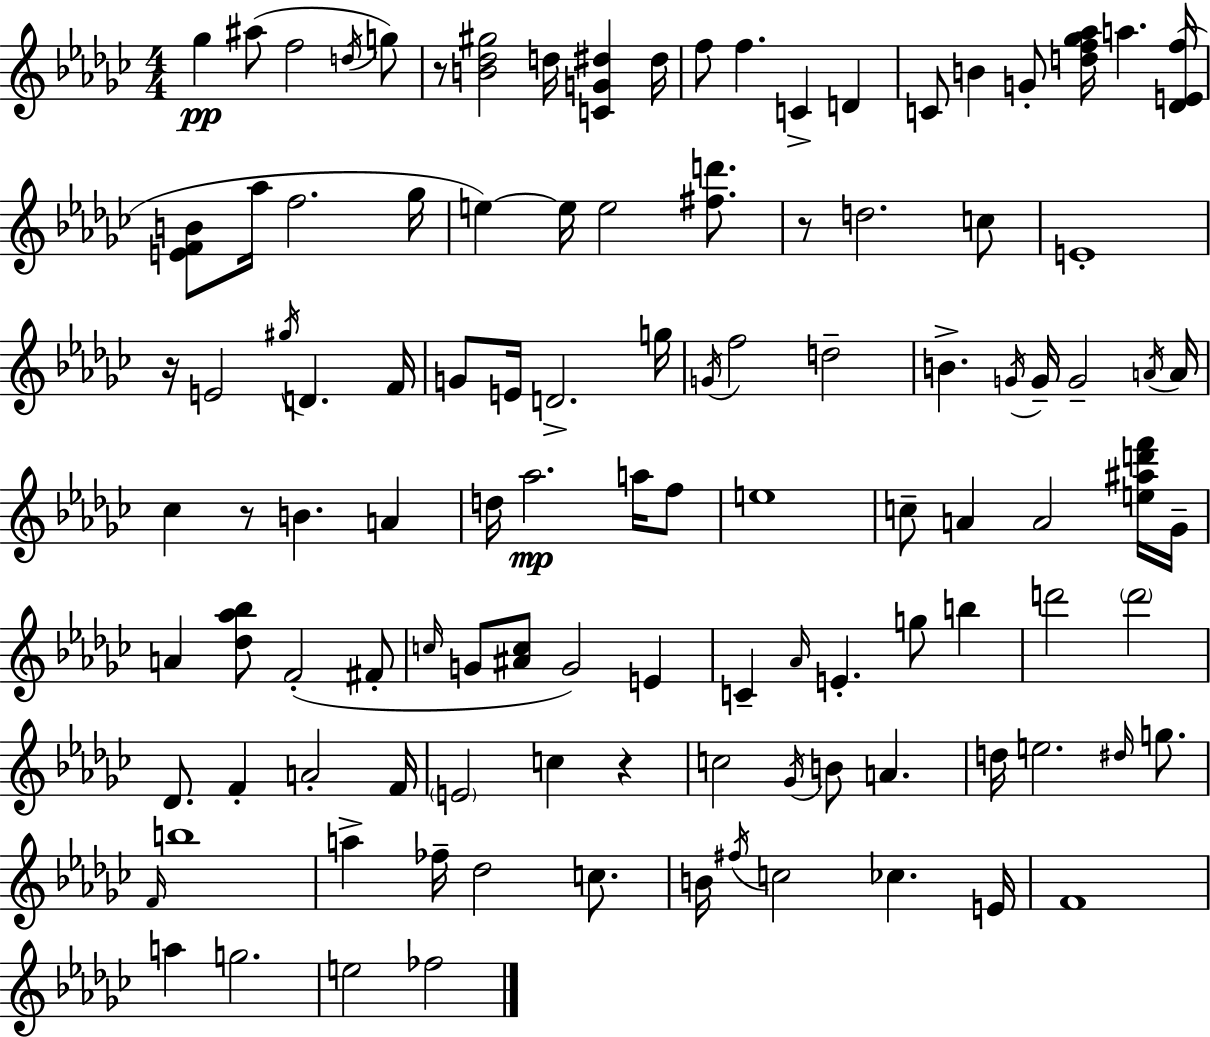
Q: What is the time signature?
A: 4/4